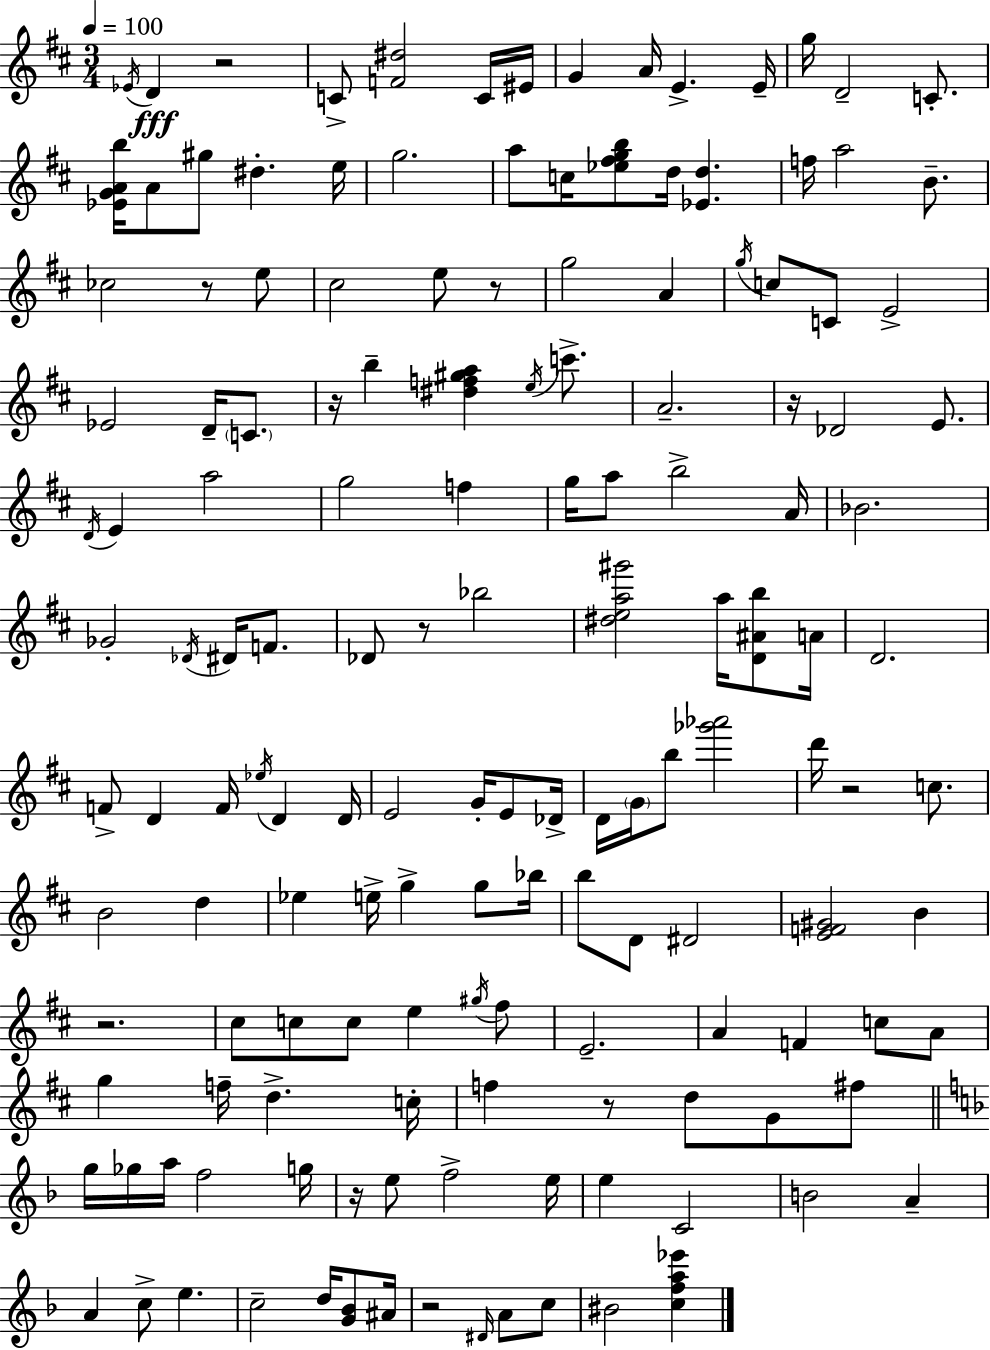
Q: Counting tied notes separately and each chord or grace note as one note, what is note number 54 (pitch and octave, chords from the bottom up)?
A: A5